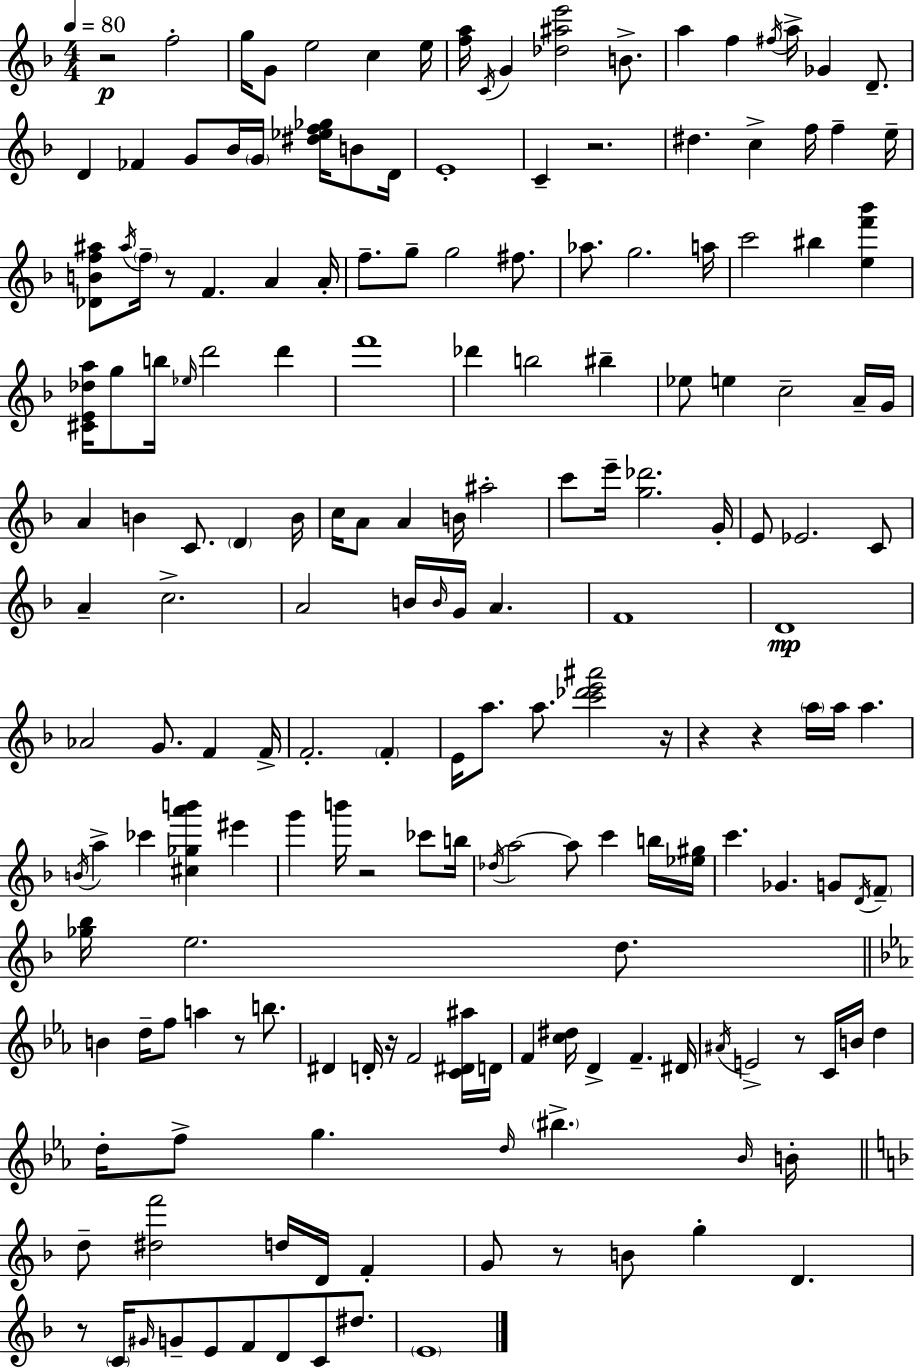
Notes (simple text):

R/h F5/h G5/s G4/e E5/h C5/q E5/s [F5,A5]/s {C4/s} G4/q [Db5,A#5,E6]/h B4/e. A5/q F5/q {F#5/s} A5/s Gb4/q D4/e. D4/q Fb4/q G4/e Bb4/s G4/s [D#5,Eb5,F5,Gb5]/s B4/e D4/s E4/w C4/q R/h. D#5/q. C5/q F5/s F5/q E5/s [Db4,B4,F5,A#5]/e {A#5/s} F5/s R/e F4/q. A4/q A4/s F5/e. G5/e G5/h F#5/e. Ab5/e. G5/h. A5/s C6/h B#5/q [E5,F6,Bb6]/q [C#4,E4,Db5,A5]/s G5/e B5/s {Eb5/s} D6/h D6/q F6/w Db6/q B5/h B#5/q Eb5/e E5/q C5/h A4/s G4/s A4/q B4/q C4/e. D4/q B4/s C5/s A4/e A4/q B4/s A#5/h C6/e E6/s [G5,Db6]/h. G4/s E4/e Eb4/h. C4/e A4/q C5/h. A4/h B4/s {B4/s} G4/s A4/q. F4/w D4/w Ab4/h G4/e. F4/q F4/s F4/h. F4/q E4/s A5/e. A5/e. [C6,Db6,E6,A#6]/h R/s R/q R/q A5/s A5/s A5/q. {B4/s} A5/q Cb6/q [C#5,Gb5,A6,B6]/q E#6/q G6/q B6/s R/h Cb6/e B5/s {Db5/s} A5/h A5/e C6/q B5/s [Eb5,G#5]/s C6/q. Gb4/q. G4/e {D4/s} F4/e [Gb5,Bb5]/s E5/h. D5/e. B4/q D5/s F5/e A5/q R/e B5/e. D#4/q D4/s R/s F4/h [C4,D#4,A#5]/s D4/s F4/q [C5,D#5]/s D4/q F4/q. D#4/s {A#4/s} E4/h R/e C4/s B4/s D5/q D5/s F5/e G5/q. {D5/s} B#5/q. {Bb4/s} B4/s D5/e [D#5,F6]/h D5/s D4/s F4/q G4/e R/e B4/e G5/q D4/q. R/e C4/s {G#4/s} G4/e E4/e F4/e D4/e C4/e D#5/e. E4/w